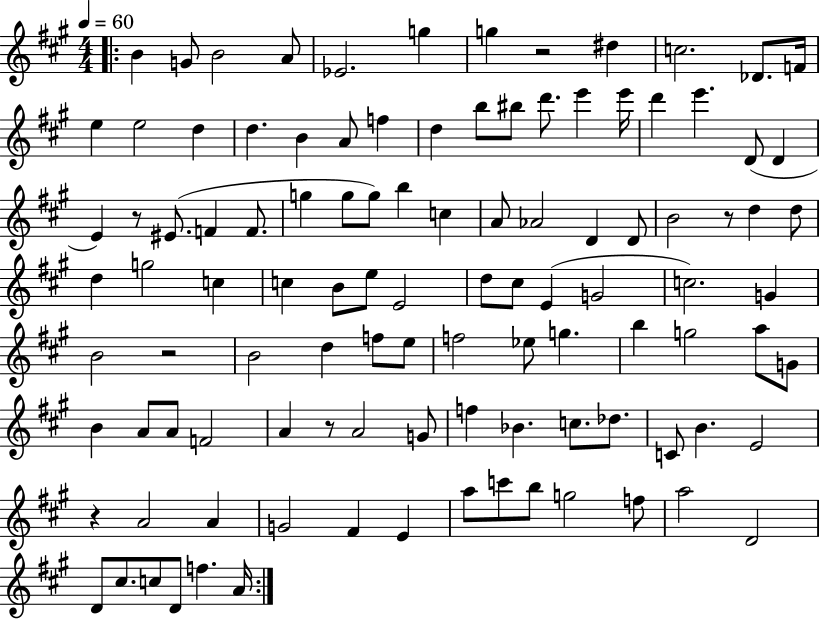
{
  \clef treble
  \numericTimeSignature
  \time 4/4
  \key a \major
  \tempo 4 = 60
  \repeat volta 2 { \bar ".|:" b'4 g'8 b'2 a'8 | ees'2. g''4 | g''4 r2 dis''4 | c''2. des'8. f'16 | \break e''4 e''2 d''4 | d''4. b'4 a'8 f''4 | d''4 b''8 bis''8 d'''8. e'''4 e'''16 | d'''4 e'''4. d'8( d'4 | \break e'4) r8 eis'8.( f'4 f'8. | g''4 g''8 g''8) b''4 c''4 | a'8 aes'2 d'4 d'8 | b'2 r8 d''4 d''8 | \break d''4 g''2 c''4 | c''4 b'8 e''8 e'2 | d''8 cis''8 e'4( g'2 | c''2.) g'4 | \break b'2 r2 | b'2 d''4 f''8 e''8 | f''2 ees''8 g''4. | b''4 g''2 a''8 g'8 | \break b'4 a'8 a'8 f'2 | a'4 r8 a'2 g'8 | f''4 bes'4. c''8. des''8. | c'8 b'4. e'2 | \break r4 a'2 a'4 | g'2 fis'4 e'4 | a''8 c'''8 b''8 g''2 f''8 | a''2 d'2 | \break d'8 cis''8. c''8 d'8 f''4. a'16 | }
}